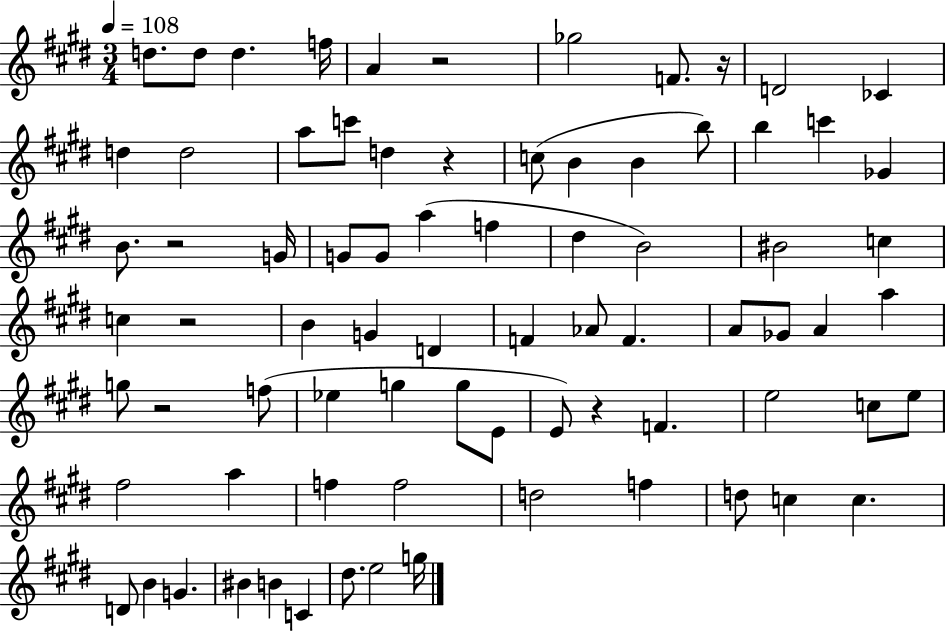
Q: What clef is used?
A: treble